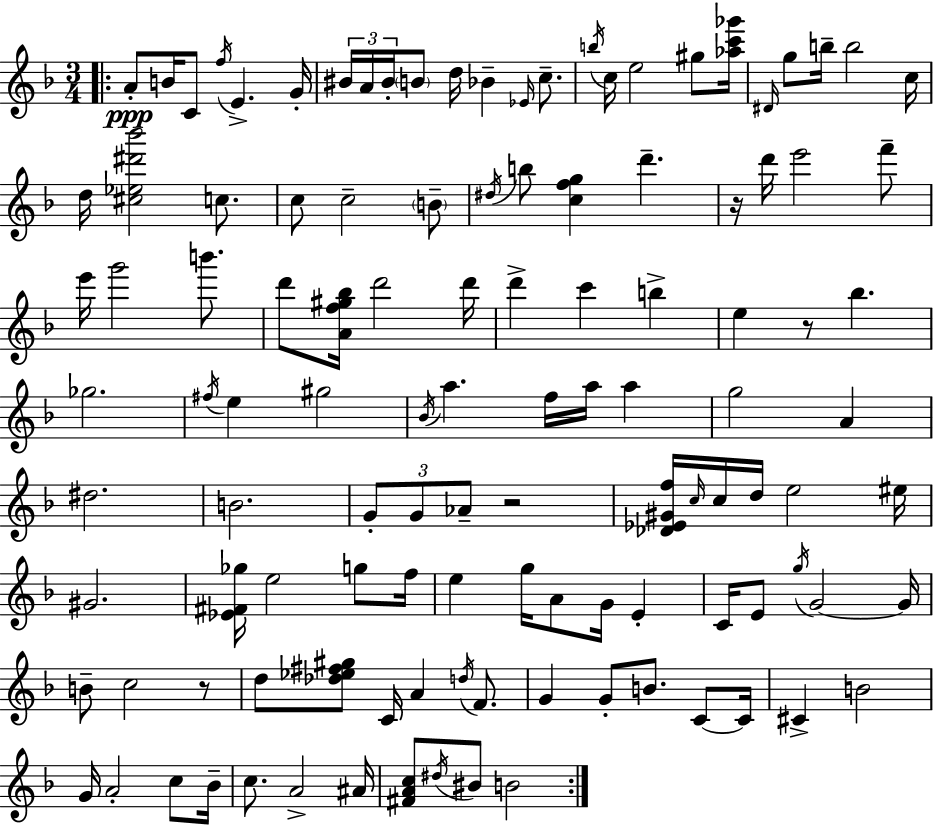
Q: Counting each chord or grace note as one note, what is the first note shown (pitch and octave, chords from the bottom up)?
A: A4